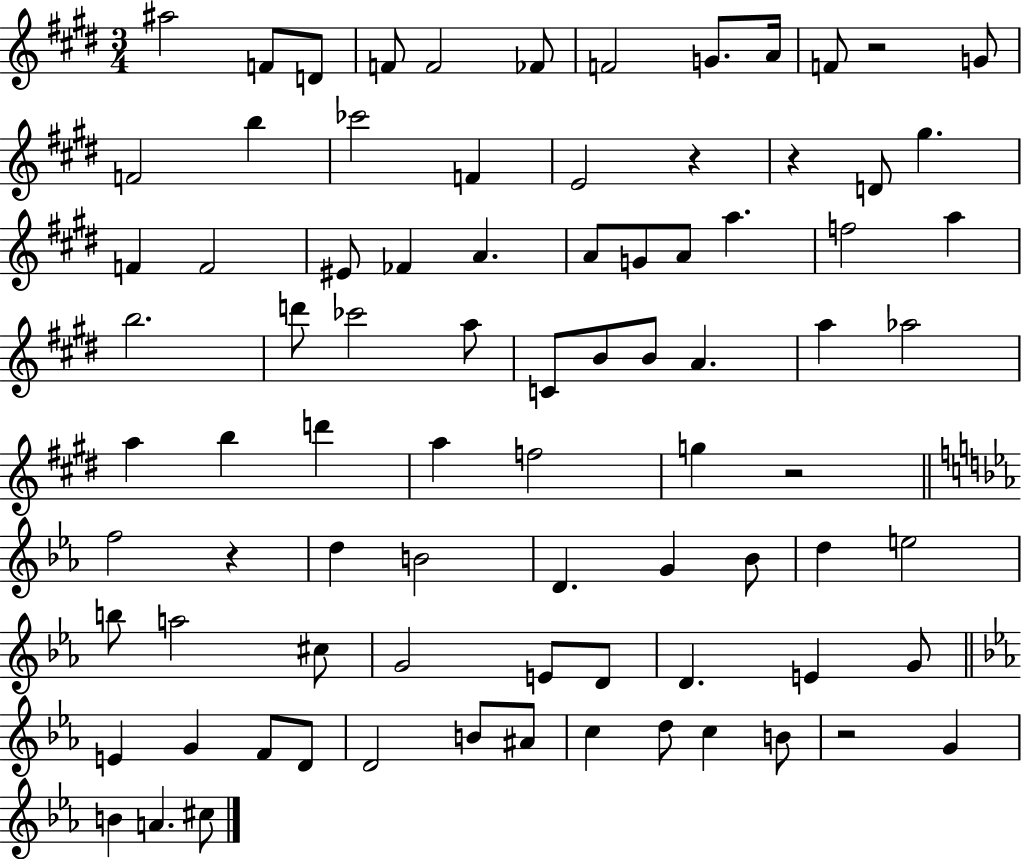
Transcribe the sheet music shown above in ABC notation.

X:1
T:
M:3/4
L:1/8
K:E
^a4 =F =D | =F =F4 _F | =F4 =G3/2 A/2 | =F z4 =G |
=F4 b2 | _c'4 =F2 | E4 z2 | z2 =D g3 |
=F2 =F4 | ^E _F2 A3 | A =G A a3 | =f4 a2 |
b6 | =d' _c'4 a | =C B B A3 | a2 _a4 |
a2 b2 =d'2 | a2 =f4 | =g2 z4 ||
K:Eb
f4 z2 | d2 =B4 | D3 G2 B | d2 =e4 |
=b =a4 ^c | G4 =E D | D3 =E2 G ||
K:Eb
=E2 G2 F D | D4 =B ^A | c2 d c2 =B | z4 G2 |
=B2 =A3 ^c |]